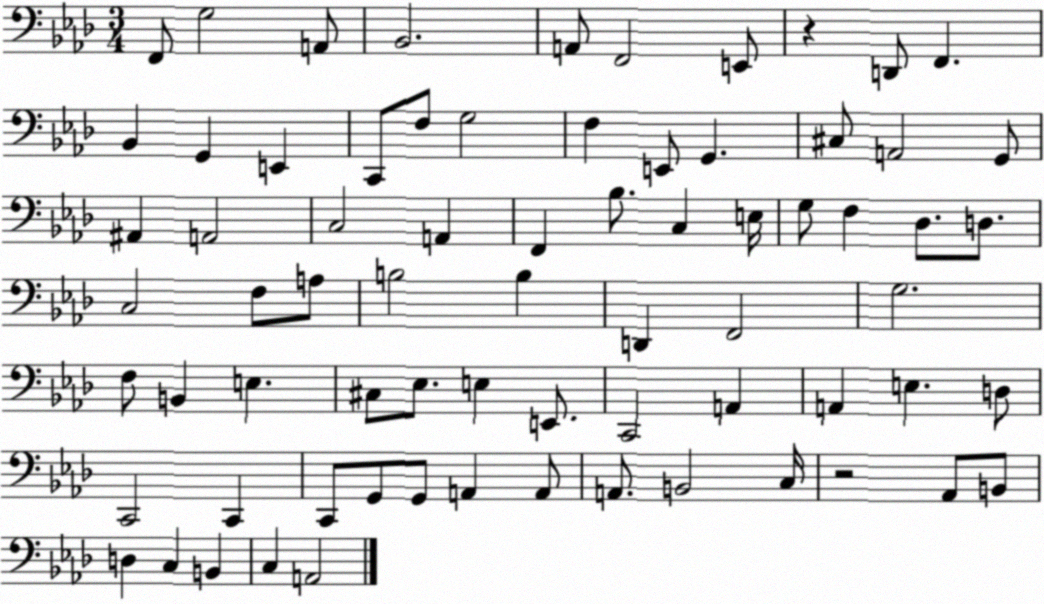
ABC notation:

X:1
T:
M:3/4
L:1/8
K:Ab clef=bass
F,, G,4 =A,, | B,,6 | =A,, F,,4 =E,, | z2 =D,, F,,3 |
B,,2 G,,2 =E,,2 | C,, F, G,4 | F,2 =E,, G,,3 | ^C, =A,,4 G,, |
^A,,2 =A,,4 | C,4 =A,,2 | F,,2 B,3/2 C,2 =E,/2 | G, F,2 D,3/2 =D,3/2 |
C,4 F, =A, | =B,4 =B,2 | =D,,2 F,,4 | G,6 |
F, =B,,2 =E,3 | ^C, E,3/2 =E,2 =E,,3/2 | C,,4 =A,,2 | =A,,2 =E,3 =D, |
C,,4 C,,2 | C,, G,, G,, =A,,2 =A,, | =A,,3/2 =B,,4 C,/2 | z4 A,, =B,, |
=D,2 C,2 =B,,2 | C,2 =A,,4 |]